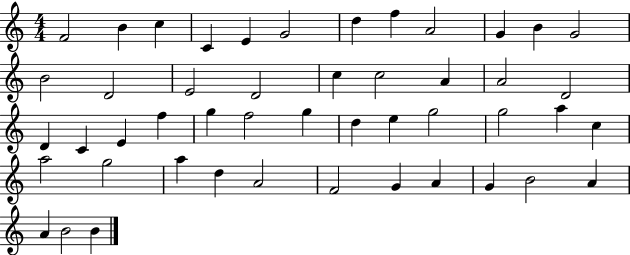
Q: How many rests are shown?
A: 0